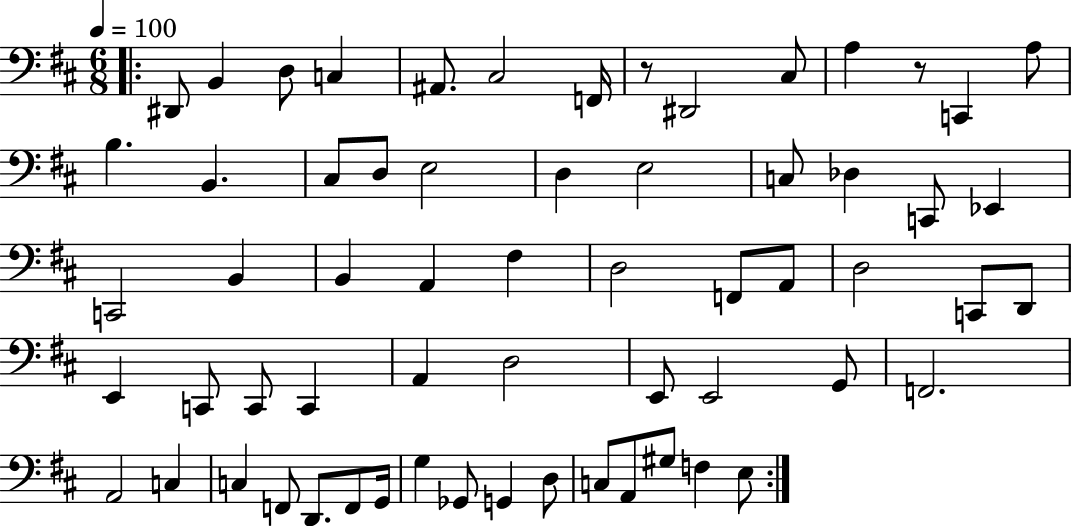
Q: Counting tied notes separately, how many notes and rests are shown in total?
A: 62